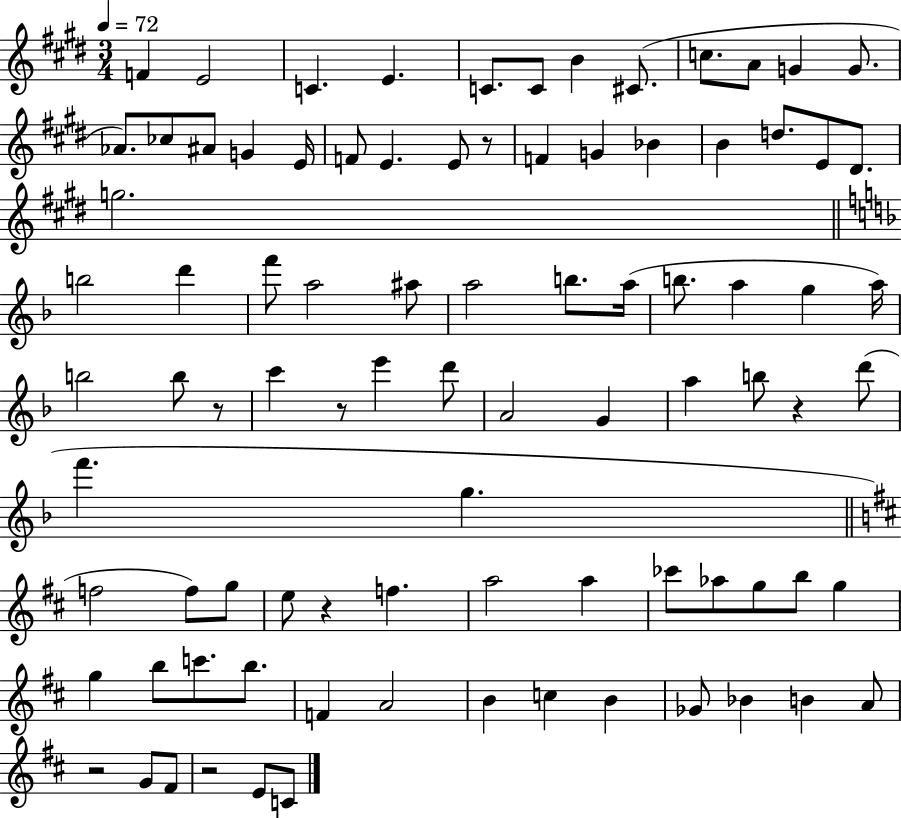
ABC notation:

X:1
T:
M:3/4
L:1/8
Q:1/4=72
K:E
=F2 E4 | =C3 E3 | =C3/2 =C B2 (^C3/2 | =c3/2 A =G2 =G3/2 |
_A3/2) _c ^A =G2 E/2 | =F E3 E z | =F2 =G2 _B2 | B2 =d3/2 E ^D3/2 |
=g6 ||
K:F
=b4 d'2 | f' a4 ^a | a4 =b3/2 (a/2 | =b3/2 a2 g2 a/2) |
=b4 =b z | c'2 z e'2 d' | A4 G2 | a2 =b z2 (d' |
f'3 g3 ||
K:D
=f4 =f) g | e z2 =f3 | a4 a2 | _c' _a g b g2 |
g2 b =c'3/2 b3/2 | =F2 A4 | B2 =c2 B2 | _G _B2 =B2 A |
z4 G F | z4 E =C |]